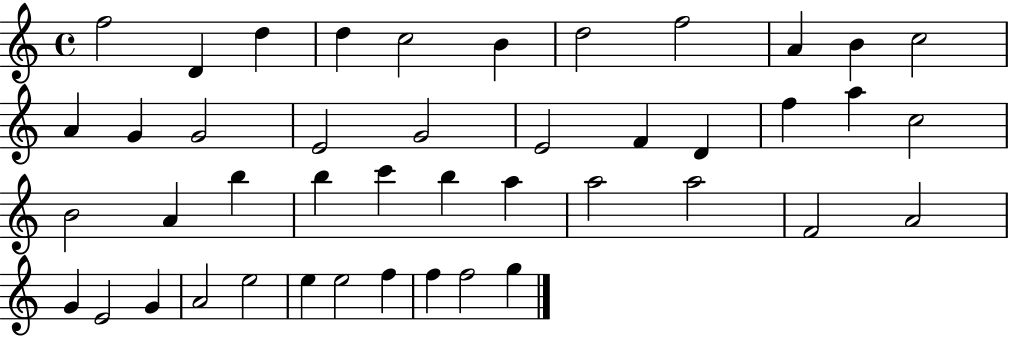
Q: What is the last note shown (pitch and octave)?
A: G5